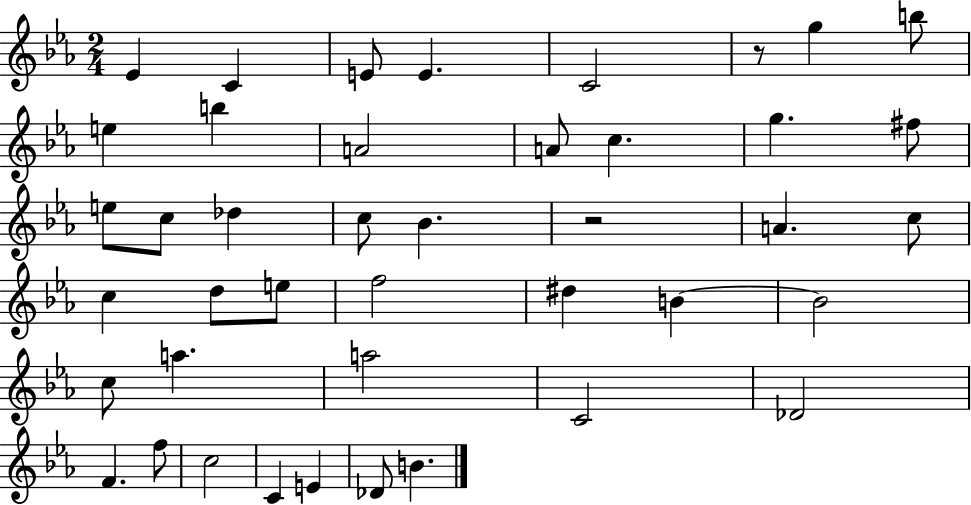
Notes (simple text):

Eb4/q C4/q E4/e E4/q. C4/h R/e G5/q B5/e E5/q B5/q A4/h A4/e C5/q. G5/q. F#5/e E5/e C5/e Db5/q C5/e Bb4/q. R/h A4/q. C5/e C5/q D5/e E5/e F5/h D#5/q B4/q B4/h C5/e A5/q. A5/h C4/h Db4/h F4/q. F5/e C5/h C4/q E4/q Db4/e B4/q.